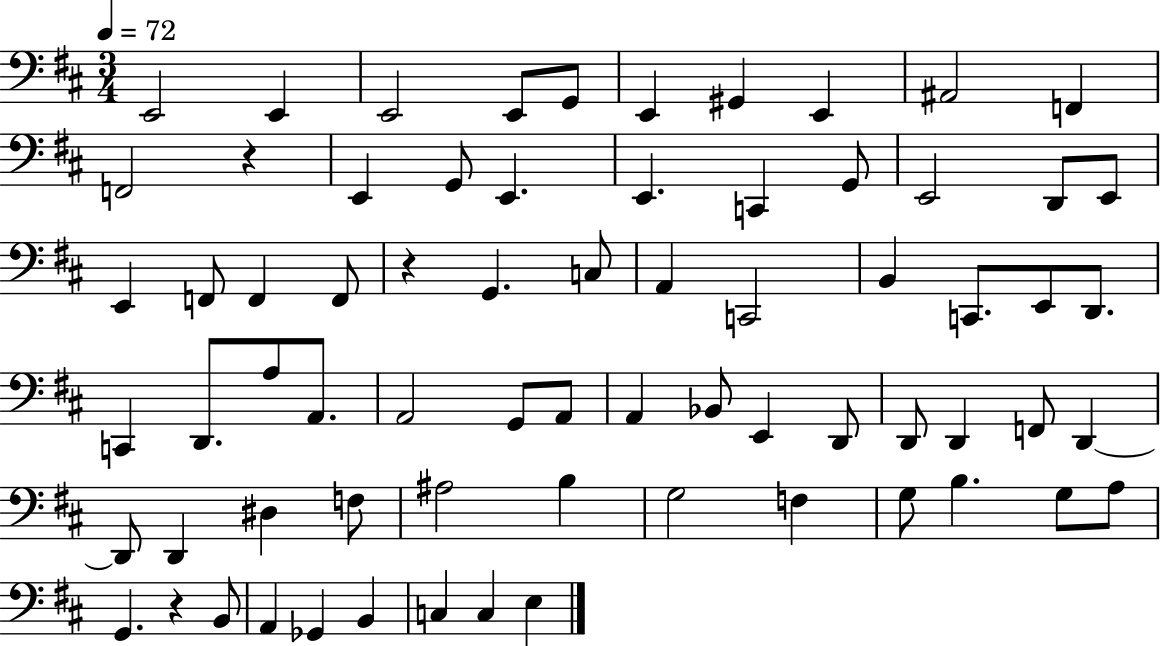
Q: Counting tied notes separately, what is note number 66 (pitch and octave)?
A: C3